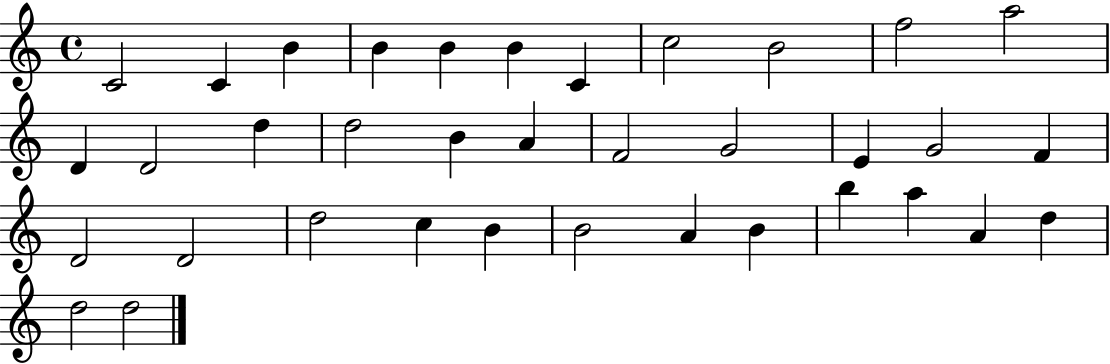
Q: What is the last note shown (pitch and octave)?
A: D5